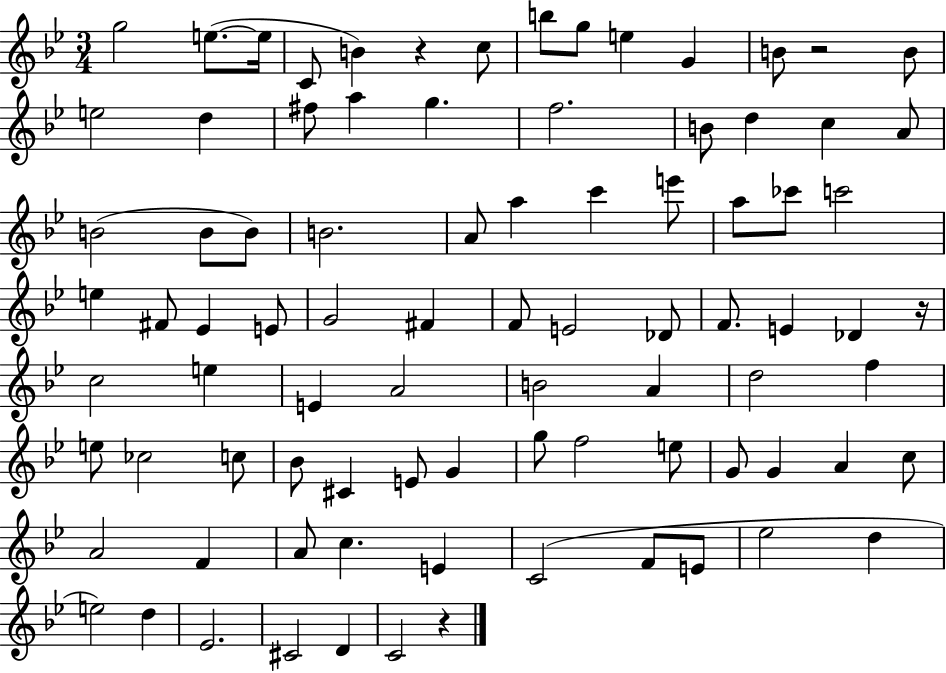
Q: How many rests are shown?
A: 4